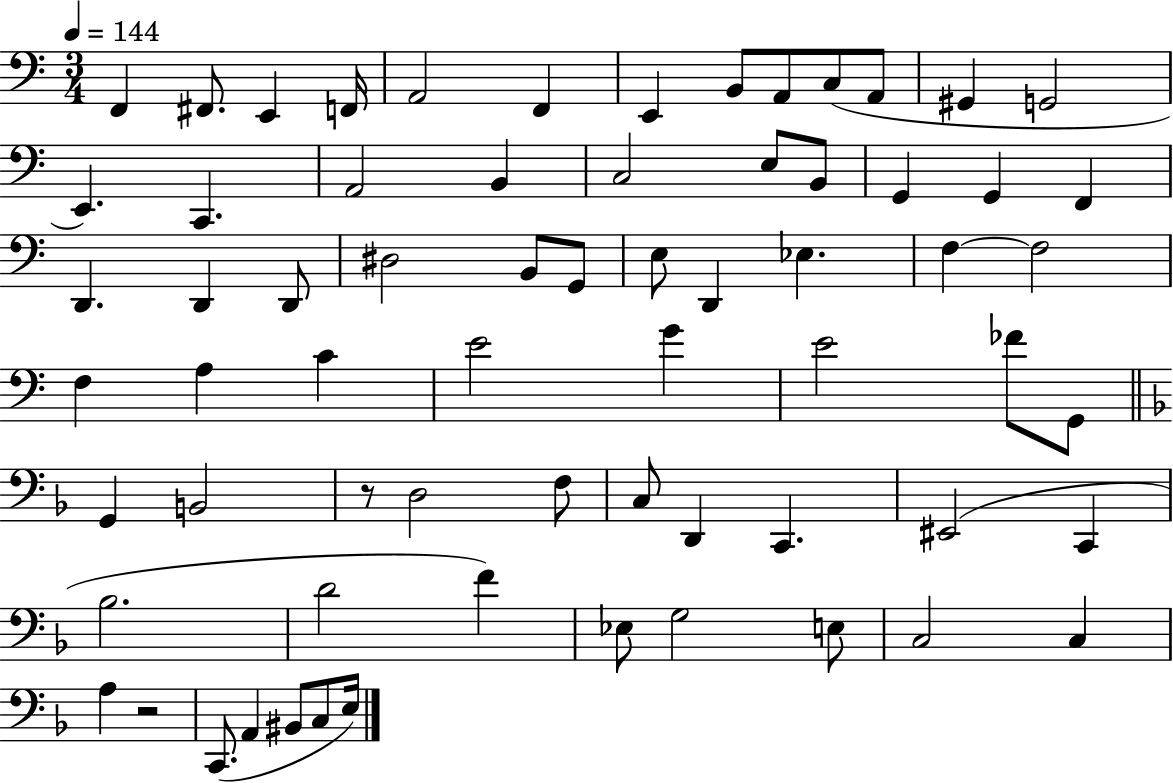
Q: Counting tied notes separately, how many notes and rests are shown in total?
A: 67